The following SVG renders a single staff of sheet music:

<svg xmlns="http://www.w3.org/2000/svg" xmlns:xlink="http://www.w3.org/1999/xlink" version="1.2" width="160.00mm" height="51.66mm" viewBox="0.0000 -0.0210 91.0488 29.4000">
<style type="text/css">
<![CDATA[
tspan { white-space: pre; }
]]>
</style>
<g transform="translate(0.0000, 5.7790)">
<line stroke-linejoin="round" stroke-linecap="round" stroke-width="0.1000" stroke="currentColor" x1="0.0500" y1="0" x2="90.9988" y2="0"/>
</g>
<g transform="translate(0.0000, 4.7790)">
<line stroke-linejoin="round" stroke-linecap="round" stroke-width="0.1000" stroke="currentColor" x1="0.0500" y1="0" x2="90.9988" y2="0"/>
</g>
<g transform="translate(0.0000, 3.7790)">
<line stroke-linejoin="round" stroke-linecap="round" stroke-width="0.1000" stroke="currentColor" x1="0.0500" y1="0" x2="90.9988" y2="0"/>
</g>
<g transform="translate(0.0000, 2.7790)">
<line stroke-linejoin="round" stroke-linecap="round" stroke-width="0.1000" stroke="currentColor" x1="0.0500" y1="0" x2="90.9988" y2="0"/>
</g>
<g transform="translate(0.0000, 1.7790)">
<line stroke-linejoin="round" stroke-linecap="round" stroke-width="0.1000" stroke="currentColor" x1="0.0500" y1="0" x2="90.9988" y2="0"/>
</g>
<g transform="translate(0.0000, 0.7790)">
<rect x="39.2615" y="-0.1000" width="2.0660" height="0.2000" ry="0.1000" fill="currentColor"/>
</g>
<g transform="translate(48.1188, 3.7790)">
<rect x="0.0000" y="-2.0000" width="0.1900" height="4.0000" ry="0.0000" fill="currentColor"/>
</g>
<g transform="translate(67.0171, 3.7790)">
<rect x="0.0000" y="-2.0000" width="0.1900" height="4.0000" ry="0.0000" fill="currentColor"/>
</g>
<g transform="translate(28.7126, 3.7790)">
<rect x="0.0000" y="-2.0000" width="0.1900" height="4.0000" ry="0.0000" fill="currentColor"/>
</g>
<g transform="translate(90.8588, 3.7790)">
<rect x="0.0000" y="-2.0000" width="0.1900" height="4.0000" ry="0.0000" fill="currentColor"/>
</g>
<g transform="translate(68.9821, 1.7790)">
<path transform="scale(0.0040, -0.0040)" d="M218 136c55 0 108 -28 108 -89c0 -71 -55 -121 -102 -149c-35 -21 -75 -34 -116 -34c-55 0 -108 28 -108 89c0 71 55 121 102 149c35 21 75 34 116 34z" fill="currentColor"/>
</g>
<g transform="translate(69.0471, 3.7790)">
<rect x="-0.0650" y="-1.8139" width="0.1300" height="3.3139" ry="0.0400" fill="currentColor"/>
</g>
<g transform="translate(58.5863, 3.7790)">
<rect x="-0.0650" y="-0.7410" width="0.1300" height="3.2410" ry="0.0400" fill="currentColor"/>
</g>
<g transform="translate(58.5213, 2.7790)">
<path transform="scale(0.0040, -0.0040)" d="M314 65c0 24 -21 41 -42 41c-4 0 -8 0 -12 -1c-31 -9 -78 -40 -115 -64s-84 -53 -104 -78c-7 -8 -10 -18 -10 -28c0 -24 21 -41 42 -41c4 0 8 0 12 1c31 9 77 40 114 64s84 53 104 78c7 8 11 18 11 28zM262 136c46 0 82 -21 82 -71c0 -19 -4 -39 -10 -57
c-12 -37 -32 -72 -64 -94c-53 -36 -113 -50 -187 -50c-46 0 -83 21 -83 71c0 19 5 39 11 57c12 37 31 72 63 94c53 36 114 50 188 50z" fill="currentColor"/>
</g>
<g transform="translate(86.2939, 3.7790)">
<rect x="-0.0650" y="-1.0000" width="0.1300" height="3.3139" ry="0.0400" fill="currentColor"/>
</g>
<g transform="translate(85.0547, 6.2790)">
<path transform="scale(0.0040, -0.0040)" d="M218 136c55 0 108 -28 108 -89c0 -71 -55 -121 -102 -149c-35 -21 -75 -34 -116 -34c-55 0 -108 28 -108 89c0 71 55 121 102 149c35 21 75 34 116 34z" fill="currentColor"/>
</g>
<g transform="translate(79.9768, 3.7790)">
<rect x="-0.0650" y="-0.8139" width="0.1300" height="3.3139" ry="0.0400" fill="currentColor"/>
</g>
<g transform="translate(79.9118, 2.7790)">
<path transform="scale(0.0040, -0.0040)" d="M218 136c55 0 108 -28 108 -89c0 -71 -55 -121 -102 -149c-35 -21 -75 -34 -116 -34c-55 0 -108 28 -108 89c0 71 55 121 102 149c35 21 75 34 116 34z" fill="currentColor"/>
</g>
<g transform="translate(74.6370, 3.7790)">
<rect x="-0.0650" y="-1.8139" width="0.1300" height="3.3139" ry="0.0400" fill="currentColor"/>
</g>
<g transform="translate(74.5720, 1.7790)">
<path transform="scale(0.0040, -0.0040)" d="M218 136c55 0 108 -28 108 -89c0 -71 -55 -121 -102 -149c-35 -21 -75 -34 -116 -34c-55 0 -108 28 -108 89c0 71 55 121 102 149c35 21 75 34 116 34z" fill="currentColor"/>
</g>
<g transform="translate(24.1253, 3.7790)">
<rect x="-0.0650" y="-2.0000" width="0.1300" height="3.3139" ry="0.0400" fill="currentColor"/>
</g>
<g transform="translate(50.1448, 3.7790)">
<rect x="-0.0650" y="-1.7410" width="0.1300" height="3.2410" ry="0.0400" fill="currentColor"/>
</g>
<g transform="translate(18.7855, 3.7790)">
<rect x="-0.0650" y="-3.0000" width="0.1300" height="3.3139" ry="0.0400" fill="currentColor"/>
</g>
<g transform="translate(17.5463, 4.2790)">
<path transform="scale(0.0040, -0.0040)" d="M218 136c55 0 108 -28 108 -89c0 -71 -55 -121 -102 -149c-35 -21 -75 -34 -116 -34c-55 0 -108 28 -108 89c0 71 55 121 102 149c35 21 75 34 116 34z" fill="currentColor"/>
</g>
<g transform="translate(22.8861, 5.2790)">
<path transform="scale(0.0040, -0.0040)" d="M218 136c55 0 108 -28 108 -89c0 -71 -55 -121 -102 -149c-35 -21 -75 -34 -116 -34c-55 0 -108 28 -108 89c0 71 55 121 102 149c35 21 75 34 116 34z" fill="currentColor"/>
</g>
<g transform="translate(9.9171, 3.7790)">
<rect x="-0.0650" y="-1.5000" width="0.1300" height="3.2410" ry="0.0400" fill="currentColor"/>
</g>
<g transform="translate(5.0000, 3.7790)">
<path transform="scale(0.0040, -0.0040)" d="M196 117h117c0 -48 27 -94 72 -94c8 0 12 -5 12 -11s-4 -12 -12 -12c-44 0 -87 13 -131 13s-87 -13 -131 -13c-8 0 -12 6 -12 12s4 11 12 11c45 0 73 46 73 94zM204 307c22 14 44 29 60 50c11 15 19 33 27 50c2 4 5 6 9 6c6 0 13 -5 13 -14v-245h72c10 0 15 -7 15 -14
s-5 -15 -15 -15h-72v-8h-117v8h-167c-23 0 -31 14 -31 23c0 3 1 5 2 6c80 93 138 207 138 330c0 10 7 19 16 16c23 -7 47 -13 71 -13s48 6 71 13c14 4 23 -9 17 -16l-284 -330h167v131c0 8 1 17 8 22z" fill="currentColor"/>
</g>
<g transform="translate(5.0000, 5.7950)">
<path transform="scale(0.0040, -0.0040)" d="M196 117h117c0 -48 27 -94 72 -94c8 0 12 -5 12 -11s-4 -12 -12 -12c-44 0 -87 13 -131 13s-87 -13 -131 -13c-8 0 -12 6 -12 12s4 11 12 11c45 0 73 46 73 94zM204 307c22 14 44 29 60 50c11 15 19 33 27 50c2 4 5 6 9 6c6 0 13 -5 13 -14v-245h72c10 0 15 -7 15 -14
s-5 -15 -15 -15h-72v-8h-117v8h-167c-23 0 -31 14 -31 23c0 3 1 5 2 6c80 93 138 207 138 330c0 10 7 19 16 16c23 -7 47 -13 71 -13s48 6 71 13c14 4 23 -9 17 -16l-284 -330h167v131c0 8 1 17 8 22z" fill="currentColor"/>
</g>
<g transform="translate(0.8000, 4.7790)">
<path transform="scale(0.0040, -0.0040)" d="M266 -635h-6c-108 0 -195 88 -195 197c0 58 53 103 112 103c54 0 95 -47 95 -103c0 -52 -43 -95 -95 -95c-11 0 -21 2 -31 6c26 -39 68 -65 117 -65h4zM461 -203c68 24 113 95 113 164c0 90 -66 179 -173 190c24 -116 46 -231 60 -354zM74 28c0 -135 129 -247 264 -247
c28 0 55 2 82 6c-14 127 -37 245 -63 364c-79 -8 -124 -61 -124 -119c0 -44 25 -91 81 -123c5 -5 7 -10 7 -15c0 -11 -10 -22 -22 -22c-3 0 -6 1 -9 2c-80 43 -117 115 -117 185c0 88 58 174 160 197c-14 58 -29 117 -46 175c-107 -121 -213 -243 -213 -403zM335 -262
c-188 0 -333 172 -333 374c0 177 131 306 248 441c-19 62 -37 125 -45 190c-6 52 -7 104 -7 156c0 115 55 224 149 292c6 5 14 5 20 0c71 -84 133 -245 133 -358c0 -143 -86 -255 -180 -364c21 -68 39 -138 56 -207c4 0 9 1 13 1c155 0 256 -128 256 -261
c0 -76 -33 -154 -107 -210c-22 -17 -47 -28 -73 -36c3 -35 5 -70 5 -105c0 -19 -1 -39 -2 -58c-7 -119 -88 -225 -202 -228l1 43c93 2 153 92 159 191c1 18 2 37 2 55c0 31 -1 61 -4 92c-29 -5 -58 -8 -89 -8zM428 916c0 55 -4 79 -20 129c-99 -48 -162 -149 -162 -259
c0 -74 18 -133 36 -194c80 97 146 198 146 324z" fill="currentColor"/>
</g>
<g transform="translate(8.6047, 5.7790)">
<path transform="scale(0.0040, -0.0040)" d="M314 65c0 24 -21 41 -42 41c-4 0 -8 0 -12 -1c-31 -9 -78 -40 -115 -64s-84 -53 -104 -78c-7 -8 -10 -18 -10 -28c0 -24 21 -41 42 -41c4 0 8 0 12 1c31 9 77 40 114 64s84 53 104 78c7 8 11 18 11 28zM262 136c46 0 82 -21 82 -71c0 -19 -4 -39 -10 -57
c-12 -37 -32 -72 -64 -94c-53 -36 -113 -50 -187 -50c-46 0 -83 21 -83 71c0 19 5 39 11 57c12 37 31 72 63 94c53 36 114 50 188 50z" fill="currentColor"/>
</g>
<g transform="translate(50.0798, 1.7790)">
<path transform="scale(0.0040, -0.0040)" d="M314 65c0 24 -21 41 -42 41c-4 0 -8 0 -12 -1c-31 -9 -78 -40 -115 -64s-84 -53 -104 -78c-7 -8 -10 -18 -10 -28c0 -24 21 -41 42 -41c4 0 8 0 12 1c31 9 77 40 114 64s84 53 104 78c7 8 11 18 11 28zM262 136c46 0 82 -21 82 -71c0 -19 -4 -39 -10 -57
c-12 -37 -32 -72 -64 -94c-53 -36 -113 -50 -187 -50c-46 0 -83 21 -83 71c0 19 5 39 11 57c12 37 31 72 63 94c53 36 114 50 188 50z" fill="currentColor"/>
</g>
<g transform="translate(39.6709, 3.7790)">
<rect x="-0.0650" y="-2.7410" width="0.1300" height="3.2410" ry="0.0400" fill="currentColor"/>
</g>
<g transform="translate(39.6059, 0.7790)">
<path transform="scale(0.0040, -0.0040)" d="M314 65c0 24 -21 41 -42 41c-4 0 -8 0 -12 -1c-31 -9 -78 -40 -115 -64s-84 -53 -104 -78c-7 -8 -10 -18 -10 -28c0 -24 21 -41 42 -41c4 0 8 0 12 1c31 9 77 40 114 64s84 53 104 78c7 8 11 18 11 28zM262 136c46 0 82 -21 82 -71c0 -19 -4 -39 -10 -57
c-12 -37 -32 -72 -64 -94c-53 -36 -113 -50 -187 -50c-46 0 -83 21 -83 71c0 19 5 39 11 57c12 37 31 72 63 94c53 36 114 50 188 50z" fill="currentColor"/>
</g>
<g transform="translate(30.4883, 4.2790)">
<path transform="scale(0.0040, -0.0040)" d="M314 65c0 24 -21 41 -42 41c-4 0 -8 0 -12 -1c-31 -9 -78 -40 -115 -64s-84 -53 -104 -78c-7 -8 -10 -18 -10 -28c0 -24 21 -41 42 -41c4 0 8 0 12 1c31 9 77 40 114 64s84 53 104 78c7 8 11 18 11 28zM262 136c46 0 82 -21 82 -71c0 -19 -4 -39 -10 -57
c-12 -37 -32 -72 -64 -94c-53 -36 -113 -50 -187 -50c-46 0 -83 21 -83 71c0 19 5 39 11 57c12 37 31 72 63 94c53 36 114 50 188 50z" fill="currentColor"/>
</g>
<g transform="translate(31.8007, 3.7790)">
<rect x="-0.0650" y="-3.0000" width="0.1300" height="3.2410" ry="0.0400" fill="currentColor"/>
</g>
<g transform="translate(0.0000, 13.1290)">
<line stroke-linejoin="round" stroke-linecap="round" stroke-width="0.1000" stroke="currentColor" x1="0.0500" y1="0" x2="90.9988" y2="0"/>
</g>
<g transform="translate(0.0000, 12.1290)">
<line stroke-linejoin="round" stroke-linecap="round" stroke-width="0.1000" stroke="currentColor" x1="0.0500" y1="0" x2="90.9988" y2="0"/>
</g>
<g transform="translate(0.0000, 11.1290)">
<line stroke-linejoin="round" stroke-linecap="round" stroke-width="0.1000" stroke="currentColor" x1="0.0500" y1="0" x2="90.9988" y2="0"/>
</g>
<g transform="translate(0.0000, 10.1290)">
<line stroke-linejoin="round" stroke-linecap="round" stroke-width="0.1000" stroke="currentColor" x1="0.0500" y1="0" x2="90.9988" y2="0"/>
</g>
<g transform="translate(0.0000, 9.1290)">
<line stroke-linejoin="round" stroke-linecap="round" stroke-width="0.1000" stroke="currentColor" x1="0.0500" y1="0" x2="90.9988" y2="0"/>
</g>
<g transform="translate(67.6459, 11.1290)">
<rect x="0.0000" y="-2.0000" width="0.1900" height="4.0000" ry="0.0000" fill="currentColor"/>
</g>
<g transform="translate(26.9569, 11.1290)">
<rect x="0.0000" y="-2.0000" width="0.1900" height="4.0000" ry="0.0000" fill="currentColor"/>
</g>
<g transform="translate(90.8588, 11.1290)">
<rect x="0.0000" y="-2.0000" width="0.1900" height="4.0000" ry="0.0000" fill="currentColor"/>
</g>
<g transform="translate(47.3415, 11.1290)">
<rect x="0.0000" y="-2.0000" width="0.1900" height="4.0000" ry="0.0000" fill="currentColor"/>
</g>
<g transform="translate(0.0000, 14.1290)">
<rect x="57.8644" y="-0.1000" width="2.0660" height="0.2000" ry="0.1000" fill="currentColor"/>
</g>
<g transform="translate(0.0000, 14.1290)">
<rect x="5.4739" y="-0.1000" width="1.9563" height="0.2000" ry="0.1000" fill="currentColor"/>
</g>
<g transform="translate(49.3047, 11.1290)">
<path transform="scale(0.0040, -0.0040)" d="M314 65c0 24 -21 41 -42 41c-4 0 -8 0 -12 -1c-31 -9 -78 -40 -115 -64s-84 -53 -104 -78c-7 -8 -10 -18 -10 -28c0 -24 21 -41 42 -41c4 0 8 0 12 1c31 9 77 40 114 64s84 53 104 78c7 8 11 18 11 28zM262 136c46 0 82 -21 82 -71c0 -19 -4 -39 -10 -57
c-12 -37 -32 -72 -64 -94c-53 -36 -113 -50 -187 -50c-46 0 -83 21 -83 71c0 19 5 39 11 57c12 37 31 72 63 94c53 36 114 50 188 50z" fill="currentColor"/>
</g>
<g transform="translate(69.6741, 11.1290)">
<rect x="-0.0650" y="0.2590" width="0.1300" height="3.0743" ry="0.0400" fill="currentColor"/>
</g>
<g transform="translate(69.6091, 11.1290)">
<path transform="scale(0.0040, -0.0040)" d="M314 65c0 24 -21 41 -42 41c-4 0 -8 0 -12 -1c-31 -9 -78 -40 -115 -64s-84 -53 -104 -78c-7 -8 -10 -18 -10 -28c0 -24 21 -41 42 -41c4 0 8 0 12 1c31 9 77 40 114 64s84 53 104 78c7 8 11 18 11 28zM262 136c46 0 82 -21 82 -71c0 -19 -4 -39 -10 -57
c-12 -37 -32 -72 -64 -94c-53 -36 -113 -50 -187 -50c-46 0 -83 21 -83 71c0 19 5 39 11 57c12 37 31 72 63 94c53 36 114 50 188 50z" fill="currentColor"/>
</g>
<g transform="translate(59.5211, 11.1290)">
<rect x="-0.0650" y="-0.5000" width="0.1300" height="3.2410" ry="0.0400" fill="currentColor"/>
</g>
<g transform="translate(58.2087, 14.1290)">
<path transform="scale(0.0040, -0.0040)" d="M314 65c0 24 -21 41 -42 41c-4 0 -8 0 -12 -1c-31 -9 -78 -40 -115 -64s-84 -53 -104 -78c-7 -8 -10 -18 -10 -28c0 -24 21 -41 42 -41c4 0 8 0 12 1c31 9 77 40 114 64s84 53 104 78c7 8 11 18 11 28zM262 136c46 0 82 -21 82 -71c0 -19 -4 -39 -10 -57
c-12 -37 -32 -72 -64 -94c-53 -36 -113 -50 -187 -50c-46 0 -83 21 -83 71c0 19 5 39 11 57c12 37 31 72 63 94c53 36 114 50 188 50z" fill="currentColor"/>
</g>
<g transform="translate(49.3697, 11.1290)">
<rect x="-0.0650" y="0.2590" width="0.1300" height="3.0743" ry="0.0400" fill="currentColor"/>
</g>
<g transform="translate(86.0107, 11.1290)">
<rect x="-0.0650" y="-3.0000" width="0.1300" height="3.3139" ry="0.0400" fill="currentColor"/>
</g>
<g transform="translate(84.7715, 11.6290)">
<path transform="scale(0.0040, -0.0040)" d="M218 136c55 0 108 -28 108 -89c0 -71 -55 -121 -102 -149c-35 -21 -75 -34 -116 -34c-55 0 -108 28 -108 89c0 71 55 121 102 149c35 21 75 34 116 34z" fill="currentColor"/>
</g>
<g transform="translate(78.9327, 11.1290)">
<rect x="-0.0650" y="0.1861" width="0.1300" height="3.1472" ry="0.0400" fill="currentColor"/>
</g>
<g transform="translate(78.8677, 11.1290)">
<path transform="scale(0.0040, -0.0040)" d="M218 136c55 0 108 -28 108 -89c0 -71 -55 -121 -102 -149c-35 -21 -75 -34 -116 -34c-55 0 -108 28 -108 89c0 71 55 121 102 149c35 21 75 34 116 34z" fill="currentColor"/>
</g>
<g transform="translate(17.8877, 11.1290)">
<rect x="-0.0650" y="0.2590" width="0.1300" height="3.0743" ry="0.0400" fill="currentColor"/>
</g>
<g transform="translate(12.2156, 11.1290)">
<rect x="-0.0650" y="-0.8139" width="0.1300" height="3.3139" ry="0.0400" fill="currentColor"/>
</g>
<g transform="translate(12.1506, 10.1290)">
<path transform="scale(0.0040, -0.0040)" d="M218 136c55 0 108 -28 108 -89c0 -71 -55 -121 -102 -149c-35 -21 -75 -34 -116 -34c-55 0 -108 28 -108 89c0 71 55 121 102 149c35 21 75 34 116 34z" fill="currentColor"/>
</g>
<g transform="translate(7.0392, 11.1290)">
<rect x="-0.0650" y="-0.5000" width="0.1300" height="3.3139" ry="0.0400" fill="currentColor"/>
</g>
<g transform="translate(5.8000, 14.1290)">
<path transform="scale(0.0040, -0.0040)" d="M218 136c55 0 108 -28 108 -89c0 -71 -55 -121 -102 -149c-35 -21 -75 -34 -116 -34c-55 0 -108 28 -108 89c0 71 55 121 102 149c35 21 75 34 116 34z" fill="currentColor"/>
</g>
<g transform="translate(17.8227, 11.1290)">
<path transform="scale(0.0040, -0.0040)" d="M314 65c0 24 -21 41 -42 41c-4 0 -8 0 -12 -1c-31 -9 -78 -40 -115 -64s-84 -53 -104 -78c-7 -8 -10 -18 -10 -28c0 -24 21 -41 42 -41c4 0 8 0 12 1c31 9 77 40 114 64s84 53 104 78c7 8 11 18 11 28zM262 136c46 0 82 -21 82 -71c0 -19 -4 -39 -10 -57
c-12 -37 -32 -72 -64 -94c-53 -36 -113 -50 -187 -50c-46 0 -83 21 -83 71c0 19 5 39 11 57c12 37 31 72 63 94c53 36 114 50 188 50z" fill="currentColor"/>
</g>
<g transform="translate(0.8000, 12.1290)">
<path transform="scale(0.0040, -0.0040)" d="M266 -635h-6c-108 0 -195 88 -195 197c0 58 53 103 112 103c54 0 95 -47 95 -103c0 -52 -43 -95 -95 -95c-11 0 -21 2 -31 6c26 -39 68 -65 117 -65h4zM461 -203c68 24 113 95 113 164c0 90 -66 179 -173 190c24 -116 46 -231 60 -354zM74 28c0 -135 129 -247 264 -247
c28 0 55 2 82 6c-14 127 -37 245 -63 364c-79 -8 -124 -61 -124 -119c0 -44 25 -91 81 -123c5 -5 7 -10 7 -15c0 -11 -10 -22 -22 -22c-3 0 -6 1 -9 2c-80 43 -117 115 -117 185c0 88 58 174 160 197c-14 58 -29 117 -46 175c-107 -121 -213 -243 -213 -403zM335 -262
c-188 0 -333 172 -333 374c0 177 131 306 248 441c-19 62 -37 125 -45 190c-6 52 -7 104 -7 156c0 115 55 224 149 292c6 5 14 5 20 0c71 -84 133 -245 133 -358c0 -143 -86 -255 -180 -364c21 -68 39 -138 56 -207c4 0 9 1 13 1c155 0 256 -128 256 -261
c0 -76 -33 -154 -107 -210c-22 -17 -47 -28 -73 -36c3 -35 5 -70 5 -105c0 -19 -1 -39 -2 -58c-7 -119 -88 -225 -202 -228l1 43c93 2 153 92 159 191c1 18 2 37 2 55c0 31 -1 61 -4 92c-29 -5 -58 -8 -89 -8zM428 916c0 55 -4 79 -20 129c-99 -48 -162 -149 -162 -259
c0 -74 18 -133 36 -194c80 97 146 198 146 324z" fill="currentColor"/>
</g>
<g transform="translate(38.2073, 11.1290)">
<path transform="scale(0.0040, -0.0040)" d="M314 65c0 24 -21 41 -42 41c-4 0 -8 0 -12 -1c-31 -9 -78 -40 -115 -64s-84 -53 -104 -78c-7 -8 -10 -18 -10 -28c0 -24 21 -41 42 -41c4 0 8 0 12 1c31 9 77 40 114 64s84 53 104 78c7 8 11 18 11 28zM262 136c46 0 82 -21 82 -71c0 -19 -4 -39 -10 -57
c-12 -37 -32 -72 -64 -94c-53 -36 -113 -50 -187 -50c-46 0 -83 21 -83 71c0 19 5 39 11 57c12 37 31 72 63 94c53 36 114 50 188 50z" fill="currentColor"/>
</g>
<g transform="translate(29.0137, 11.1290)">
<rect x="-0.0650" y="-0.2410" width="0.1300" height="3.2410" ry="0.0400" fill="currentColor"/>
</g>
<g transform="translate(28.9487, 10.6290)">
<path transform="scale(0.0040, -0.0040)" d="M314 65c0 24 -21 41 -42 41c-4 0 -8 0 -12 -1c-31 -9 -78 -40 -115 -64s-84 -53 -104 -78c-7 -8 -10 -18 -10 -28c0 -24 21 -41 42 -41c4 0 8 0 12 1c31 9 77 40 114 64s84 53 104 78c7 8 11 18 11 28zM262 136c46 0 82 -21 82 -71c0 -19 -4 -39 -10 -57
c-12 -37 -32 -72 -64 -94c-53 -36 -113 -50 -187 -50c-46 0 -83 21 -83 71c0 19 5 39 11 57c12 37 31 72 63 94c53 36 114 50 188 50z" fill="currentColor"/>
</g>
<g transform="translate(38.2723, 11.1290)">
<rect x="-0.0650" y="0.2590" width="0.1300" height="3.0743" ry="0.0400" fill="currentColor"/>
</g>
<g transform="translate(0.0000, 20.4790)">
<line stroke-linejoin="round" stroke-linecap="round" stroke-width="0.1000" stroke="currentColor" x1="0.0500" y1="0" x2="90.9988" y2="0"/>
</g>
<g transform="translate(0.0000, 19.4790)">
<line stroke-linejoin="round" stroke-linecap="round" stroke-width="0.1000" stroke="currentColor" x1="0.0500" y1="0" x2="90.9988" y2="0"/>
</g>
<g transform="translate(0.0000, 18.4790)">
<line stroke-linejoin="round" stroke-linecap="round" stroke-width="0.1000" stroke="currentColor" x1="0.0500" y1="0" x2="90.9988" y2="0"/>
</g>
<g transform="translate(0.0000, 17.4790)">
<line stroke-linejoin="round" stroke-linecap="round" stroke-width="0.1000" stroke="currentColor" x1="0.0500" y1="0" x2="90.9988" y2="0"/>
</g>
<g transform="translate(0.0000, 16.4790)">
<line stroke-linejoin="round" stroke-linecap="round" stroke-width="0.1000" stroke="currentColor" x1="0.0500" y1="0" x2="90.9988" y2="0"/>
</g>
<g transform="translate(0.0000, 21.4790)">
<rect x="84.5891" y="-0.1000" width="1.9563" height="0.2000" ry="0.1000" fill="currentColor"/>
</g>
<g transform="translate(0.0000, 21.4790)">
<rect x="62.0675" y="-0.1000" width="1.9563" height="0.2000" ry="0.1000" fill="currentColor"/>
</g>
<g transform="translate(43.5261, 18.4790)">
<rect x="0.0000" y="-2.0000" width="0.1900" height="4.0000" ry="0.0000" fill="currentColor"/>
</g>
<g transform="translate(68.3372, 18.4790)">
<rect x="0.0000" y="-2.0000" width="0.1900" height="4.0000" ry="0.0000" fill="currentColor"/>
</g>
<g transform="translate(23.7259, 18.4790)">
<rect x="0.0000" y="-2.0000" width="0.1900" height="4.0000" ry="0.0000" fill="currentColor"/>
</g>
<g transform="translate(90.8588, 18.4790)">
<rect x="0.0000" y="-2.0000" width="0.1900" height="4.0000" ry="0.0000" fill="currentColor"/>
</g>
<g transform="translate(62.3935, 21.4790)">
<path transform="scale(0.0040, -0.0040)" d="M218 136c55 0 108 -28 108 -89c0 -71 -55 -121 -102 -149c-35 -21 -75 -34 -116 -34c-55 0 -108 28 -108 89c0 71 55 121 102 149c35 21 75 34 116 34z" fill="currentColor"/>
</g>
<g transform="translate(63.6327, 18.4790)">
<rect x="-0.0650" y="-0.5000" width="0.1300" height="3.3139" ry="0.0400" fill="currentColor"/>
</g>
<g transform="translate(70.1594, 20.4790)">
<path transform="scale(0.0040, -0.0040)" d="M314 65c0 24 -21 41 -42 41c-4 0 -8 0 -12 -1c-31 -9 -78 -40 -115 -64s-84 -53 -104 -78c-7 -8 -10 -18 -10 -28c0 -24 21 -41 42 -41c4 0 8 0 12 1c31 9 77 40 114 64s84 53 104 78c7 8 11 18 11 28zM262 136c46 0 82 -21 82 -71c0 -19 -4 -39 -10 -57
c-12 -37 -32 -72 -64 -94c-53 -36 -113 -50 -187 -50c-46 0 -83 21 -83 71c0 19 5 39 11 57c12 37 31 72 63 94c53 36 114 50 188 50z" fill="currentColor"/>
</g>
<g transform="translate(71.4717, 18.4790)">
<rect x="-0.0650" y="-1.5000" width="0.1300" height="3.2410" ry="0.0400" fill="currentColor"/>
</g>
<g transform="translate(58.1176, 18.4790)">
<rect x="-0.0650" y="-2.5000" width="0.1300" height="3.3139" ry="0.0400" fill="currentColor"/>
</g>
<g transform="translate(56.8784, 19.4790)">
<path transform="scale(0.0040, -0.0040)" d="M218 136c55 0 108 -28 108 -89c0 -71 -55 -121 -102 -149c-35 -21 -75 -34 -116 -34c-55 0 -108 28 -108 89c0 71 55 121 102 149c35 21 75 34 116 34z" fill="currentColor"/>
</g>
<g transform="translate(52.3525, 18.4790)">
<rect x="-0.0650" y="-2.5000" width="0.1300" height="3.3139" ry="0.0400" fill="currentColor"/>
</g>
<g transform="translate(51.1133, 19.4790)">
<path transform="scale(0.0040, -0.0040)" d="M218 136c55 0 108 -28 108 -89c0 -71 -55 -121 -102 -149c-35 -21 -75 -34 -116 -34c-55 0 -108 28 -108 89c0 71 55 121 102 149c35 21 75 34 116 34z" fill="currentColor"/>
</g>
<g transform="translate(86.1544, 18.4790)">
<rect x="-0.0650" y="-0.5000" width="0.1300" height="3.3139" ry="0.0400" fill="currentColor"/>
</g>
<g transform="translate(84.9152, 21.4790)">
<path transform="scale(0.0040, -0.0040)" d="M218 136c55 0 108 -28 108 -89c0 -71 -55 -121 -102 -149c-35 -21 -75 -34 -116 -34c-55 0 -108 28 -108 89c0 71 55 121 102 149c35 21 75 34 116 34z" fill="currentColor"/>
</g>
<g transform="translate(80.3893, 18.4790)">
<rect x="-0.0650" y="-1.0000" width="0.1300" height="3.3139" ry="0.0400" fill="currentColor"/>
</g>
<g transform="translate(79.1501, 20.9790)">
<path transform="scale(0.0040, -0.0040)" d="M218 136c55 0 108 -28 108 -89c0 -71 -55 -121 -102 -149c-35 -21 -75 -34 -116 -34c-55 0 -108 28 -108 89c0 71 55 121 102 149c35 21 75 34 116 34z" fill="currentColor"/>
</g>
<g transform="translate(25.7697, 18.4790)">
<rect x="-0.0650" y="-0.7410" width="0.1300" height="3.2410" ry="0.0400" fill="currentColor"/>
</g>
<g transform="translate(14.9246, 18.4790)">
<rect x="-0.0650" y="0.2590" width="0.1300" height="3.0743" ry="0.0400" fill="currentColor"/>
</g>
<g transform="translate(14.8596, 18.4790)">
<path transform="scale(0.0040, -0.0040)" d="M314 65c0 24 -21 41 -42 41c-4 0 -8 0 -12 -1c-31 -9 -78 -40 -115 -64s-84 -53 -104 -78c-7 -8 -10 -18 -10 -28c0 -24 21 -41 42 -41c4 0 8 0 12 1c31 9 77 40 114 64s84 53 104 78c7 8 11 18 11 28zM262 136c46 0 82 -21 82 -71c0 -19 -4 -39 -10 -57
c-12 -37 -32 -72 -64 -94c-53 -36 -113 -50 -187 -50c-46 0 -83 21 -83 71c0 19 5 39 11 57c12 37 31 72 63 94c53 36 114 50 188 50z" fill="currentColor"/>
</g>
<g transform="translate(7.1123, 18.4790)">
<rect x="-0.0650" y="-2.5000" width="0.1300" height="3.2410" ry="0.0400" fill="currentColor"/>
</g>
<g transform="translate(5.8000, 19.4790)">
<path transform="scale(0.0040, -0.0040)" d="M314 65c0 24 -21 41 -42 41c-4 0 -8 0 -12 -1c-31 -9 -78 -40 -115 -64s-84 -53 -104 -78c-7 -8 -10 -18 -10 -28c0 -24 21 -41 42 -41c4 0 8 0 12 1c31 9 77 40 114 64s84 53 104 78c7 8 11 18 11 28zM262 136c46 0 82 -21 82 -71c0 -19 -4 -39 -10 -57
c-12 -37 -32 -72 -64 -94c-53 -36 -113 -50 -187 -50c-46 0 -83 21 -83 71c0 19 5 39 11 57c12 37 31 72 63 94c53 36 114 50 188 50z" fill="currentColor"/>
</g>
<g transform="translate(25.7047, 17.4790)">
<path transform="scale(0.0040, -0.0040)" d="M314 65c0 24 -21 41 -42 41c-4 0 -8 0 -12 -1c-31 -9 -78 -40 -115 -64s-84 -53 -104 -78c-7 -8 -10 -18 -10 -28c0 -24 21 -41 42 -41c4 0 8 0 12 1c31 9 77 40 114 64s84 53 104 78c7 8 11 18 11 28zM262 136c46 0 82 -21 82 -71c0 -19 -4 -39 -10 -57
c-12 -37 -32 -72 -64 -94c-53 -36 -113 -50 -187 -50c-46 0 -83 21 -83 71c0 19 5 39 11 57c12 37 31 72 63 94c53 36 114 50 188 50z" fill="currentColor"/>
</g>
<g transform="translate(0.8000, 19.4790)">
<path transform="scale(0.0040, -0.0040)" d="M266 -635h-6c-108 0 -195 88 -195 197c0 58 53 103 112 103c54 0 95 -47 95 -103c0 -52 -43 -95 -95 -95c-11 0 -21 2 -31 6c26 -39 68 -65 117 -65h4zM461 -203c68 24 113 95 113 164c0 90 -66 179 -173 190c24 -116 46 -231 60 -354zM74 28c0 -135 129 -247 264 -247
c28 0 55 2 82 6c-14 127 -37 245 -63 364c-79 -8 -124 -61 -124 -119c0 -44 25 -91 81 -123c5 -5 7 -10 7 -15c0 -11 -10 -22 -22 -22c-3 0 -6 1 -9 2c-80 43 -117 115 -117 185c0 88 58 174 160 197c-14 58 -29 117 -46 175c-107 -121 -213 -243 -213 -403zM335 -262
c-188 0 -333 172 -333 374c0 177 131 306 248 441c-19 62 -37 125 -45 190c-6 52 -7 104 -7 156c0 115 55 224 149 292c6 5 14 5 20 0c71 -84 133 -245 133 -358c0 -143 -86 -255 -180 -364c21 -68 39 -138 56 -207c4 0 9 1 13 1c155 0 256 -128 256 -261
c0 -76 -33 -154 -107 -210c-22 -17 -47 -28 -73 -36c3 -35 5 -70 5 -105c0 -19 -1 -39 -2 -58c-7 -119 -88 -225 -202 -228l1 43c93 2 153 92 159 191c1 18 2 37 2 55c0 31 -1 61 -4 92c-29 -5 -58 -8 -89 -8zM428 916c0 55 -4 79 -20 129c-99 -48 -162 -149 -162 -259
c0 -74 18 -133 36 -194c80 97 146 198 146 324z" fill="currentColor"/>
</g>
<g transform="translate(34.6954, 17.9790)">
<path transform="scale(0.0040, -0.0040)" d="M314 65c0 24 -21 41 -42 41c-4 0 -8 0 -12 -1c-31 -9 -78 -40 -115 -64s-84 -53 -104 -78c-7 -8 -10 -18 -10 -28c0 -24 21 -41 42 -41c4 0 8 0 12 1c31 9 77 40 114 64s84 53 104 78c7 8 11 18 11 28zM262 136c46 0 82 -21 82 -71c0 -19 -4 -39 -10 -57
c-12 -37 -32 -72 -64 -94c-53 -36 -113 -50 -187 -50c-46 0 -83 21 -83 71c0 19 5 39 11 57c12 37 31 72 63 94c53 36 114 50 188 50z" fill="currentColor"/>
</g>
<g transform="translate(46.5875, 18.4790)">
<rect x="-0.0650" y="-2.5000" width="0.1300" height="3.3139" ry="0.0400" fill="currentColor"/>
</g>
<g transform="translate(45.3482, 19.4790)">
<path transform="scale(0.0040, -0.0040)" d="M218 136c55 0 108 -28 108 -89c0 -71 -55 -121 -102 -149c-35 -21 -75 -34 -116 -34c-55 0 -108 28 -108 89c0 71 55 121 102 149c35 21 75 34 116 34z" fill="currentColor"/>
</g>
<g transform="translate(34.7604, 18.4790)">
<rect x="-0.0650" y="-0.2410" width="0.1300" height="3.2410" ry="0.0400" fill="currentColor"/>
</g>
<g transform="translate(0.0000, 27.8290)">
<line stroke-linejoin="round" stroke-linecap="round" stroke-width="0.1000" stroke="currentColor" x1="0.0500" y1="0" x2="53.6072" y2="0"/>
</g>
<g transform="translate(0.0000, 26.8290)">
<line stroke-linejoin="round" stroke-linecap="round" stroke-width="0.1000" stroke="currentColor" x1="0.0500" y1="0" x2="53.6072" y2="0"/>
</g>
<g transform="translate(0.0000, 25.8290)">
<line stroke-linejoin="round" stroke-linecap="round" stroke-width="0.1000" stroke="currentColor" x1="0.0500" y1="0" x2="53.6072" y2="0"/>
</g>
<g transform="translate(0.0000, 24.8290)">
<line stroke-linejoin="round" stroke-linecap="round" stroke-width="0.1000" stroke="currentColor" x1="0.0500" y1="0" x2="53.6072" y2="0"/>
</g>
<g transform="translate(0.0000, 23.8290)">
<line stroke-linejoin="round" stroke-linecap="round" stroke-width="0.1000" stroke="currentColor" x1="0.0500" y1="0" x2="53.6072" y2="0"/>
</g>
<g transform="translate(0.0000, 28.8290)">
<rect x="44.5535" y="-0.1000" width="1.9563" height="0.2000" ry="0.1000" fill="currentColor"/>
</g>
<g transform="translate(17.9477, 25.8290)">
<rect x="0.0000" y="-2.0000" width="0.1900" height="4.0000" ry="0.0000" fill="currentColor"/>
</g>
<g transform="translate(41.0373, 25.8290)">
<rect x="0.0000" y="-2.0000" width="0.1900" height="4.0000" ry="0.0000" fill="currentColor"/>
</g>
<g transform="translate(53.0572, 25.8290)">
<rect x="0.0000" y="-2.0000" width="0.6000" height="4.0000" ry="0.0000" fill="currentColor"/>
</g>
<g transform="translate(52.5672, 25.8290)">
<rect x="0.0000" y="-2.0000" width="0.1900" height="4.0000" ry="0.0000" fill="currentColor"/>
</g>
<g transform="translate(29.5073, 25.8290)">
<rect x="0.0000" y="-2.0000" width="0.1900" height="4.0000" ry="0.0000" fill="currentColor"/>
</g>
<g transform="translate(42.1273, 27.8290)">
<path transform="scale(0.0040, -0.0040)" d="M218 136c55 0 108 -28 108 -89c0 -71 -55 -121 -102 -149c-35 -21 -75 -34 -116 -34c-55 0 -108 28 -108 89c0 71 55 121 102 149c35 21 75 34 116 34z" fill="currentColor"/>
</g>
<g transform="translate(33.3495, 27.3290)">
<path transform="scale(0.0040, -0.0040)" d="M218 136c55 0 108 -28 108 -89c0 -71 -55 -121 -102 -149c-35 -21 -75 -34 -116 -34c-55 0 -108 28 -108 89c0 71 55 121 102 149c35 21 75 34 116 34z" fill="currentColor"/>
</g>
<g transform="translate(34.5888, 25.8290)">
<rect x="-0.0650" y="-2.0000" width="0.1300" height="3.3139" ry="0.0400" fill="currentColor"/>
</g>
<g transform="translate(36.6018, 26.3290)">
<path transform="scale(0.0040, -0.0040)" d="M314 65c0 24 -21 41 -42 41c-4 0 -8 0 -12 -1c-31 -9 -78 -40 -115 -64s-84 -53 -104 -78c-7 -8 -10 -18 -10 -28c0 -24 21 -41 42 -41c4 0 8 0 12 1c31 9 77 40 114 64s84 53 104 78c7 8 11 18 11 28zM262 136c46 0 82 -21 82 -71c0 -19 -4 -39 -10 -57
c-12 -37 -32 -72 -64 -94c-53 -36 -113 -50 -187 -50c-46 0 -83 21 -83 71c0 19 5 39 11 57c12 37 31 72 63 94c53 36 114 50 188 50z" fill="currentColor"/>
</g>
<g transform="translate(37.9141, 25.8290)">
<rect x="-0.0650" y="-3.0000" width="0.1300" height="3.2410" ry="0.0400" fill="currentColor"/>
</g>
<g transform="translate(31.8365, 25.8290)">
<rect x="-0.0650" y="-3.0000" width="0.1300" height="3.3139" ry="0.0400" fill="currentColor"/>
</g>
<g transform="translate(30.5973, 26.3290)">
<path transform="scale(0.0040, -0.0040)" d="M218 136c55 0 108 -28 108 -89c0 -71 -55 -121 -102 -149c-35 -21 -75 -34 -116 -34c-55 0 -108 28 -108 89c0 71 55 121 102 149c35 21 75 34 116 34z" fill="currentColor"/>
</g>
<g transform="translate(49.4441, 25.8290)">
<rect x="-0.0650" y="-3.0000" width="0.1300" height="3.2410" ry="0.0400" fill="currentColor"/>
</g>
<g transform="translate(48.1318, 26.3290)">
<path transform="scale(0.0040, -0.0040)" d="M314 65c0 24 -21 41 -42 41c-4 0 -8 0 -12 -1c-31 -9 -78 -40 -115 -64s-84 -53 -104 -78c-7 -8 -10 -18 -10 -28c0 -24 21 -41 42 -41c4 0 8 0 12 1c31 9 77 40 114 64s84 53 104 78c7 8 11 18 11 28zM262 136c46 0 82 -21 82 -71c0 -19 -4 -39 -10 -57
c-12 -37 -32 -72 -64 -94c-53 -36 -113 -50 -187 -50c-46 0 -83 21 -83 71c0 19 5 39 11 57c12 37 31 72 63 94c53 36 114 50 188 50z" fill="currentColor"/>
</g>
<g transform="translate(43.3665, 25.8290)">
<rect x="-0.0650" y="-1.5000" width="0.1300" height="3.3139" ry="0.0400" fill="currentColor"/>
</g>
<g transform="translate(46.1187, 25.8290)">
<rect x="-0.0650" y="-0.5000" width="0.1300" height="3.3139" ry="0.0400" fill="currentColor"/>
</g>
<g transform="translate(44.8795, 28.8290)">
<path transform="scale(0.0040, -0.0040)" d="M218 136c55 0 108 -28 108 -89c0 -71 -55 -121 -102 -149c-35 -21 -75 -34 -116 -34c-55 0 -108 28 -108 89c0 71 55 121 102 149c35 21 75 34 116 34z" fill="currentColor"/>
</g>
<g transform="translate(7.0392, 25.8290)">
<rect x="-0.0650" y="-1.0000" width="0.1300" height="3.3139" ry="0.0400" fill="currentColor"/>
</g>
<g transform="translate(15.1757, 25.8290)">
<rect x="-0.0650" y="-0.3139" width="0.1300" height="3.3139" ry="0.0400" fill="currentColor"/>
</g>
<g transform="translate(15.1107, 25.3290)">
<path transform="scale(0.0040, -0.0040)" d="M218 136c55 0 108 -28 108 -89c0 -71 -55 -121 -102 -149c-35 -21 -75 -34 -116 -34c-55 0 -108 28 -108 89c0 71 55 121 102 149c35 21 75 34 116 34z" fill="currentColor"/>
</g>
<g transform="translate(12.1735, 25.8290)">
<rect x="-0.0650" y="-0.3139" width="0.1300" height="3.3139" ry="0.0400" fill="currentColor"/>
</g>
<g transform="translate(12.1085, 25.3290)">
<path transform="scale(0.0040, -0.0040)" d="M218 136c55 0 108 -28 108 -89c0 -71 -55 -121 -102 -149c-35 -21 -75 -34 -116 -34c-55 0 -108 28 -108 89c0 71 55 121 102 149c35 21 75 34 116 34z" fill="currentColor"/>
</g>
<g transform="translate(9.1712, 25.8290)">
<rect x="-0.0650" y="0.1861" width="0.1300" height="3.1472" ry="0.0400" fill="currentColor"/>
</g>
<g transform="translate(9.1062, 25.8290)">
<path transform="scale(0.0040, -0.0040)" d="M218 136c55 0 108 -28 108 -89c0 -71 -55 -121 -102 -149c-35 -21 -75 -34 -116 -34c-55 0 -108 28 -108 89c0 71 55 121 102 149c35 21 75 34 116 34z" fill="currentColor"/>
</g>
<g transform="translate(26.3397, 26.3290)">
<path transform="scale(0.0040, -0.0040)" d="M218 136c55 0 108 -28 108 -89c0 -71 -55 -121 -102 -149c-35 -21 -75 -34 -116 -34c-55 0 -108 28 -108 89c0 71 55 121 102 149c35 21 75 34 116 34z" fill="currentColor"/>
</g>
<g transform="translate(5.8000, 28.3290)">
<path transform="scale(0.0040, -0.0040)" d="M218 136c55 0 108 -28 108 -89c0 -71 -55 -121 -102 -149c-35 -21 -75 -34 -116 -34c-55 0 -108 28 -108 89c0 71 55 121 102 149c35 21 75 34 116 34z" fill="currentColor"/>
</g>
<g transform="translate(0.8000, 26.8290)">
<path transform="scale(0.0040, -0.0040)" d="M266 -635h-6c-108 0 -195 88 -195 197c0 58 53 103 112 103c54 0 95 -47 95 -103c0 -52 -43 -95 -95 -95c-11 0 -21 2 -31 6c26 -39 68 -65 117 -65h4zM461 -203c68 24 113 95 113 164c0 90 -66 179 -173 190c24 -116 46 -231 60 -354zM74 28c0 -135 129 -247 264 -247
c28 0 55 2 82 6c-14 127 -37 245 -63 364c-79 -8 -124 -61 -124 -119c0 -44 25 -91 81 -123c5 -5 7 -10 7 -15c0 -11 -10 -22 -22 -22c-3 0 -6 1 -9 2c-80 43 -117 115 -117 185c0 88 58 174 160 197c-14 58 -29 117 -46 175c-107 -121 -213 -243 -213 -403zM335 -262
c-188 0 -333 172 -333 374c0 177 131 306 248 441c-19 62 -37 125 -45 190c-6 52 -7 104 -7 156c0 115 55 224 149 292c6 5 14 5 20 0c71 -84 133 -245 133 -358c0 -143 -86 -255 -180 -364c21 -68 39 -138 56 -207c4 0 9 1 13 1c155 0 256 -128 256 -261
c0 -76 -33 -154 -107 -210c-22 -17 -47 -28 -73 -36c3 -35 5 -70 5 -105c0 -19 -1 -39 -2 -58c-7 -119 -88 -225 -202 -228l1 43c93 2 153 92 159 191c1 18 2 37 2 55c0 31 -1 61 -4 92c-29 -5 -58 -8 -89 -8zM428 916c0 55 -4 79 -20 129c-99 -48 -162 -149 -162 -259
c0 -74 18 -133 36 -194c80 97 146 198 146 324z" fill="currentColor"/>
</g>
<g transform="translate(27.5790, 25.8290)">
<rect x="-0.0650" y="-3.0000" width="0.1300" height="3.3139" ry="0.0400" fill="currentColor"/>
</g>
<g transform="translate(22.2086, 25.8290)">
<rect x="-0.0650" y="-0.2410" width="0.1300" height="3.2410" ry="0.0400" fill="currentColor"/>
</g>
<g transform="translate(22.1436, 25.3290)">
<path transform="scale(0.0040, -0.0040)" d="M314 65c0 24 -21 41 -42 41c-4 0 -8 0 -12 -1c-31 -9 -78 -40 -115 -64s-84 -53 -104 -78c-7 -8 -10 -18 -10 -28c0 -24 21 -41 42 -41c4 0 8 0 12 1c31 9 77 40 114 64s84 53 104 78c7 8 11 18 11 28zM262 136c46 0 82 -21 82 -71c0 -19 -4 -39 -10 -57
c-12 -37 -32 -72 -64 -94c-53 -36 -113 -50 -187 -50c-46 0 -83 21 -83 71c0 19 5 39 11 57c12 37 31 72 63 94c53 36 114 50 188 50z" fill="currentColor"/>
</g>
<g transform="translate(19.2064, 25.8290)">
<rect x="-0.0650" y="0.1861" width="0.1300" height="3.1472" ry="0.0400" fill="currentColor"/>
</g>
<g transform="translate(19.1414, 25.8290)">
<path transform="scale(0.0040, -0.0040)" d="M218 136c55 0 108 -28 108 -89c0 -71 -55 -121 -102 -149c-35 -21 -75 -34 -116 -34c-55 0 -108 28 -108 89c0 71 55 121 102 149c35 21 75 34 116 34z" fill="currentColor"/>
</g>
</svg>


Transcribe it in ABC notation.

X:1
T:
M:4/4
L:1/8
K:C
E4 A2 F2 | A4 a4 | f4 d4 | f2 f2 d2 D2 |
C2 d2 B4 | c4 B4 | B4 C4 | B4 B2 A2 |
G4 B4 | d4 c4 | G2 G2 G2 C2 | E4 D2 C2 |
D2 B2 c2 c2 | B2 c4 A2 | A2 F2 A4 | E2 C2 A4 |]